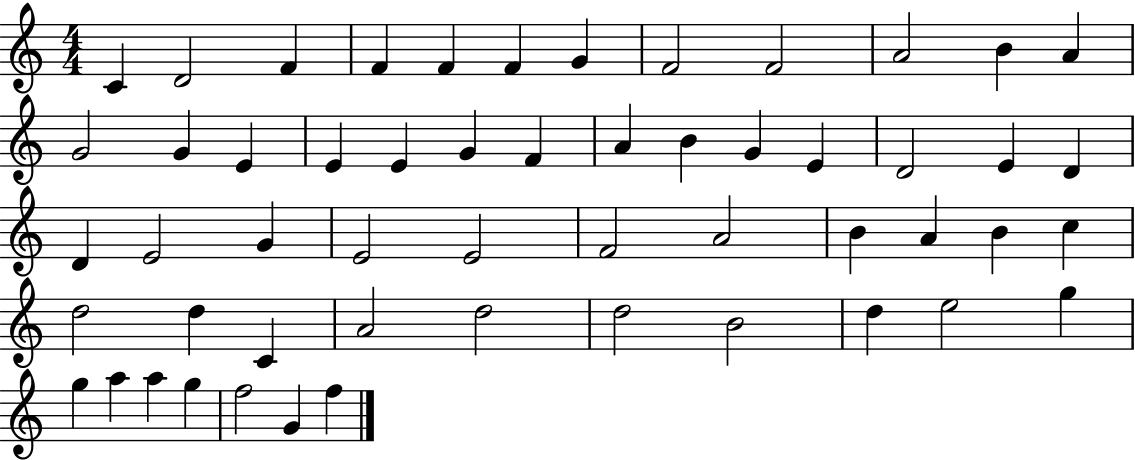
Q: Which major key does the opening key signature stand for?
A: C major